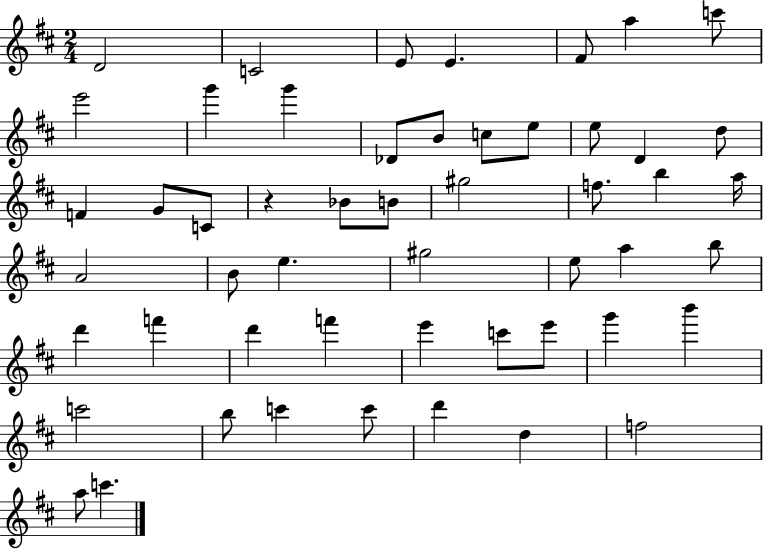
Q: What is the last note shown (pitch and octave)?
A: C6